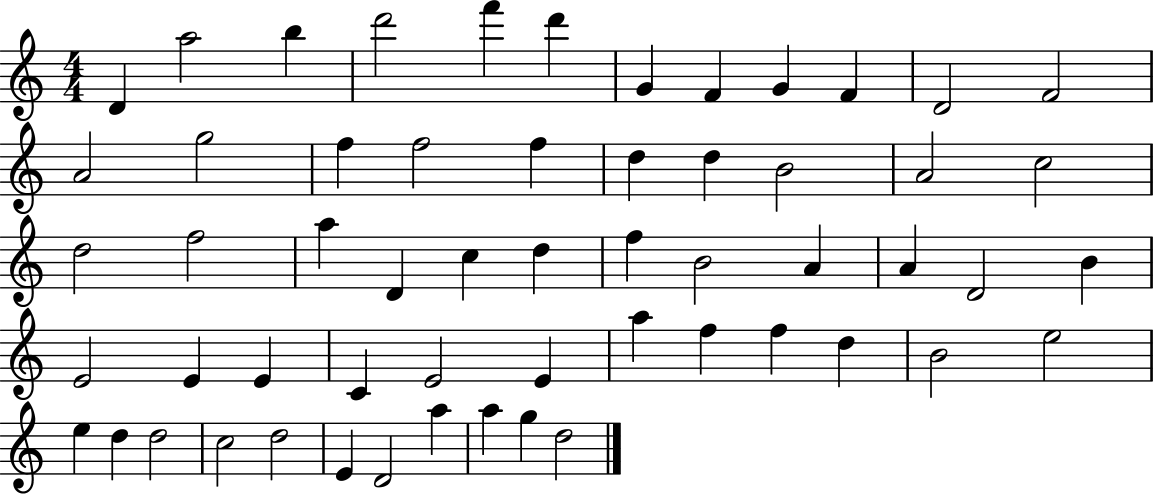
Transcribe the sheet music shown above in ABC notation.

X:1
T:
M:4/4
L:1/8
K:C
D2 a4 b2 | d'4 f'2 d'2 | G2 F2 G2 F2 | D4 F4 |
A4 g4 | f2 f4 f2 | d2 d2 B4 | A4 c4 |
d4 f4 | a2 D2 c2 d2 | f2 B4 A2 | A2 D4 B2 |
E4 E2 E2 | C2 E4 E2 | a2 f2 f2 d2 | B4 e4 |
e2 d2 d4 | c4 d4 | E2 D4 a2 | a2 g2 d4 |]